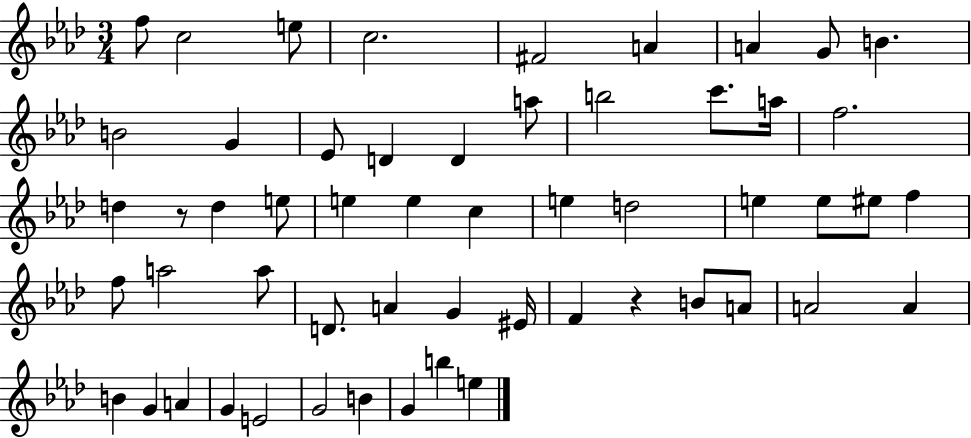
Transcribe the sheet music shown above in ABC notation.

X:1
T:
M:3/4
L:1/8
K:Ab
f c4 =e | c6 | ^F4 =A2 | =A2 G =B3 |
=B4 G2 | E =D2 =D2 =a | =b4 c'3/2 =a/2 | f6 |
=d2 z =d2 =e | =e2 =e2 c2 | =e2 =d4 | =e2 =e ^e f2 |
f =a4 =a | =D3/2 =A2 G2 ^E/2 | F2 z2 =B =A | =A4 =A2 |
=B2 G2 =A2 | G2 =E4 | G4 =B2 | G2 =b2 =e2 |]